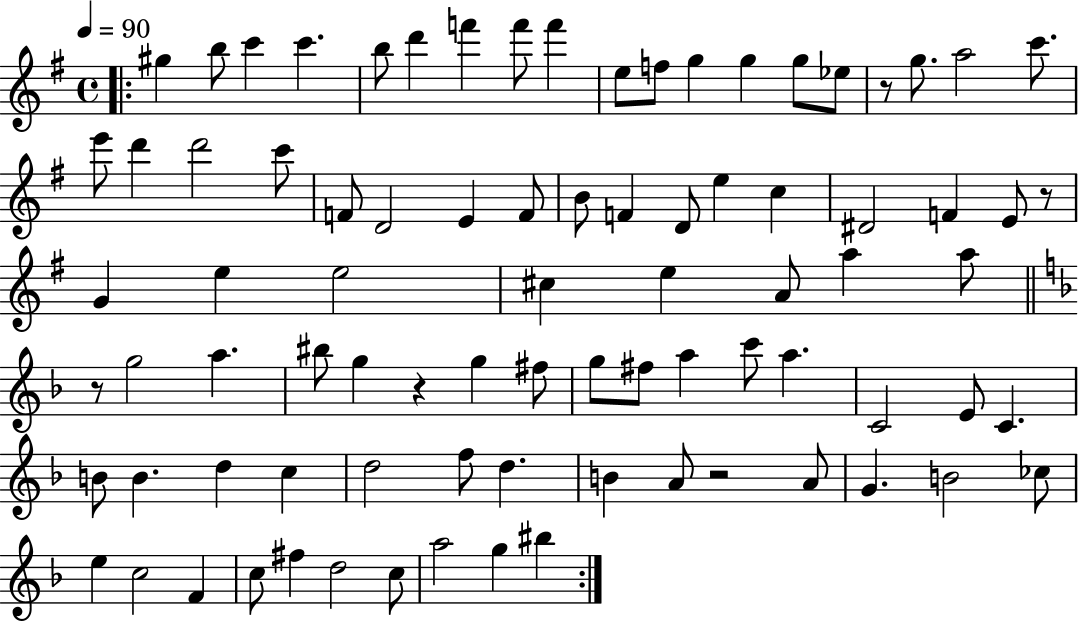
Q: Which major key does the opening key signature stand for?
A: G major